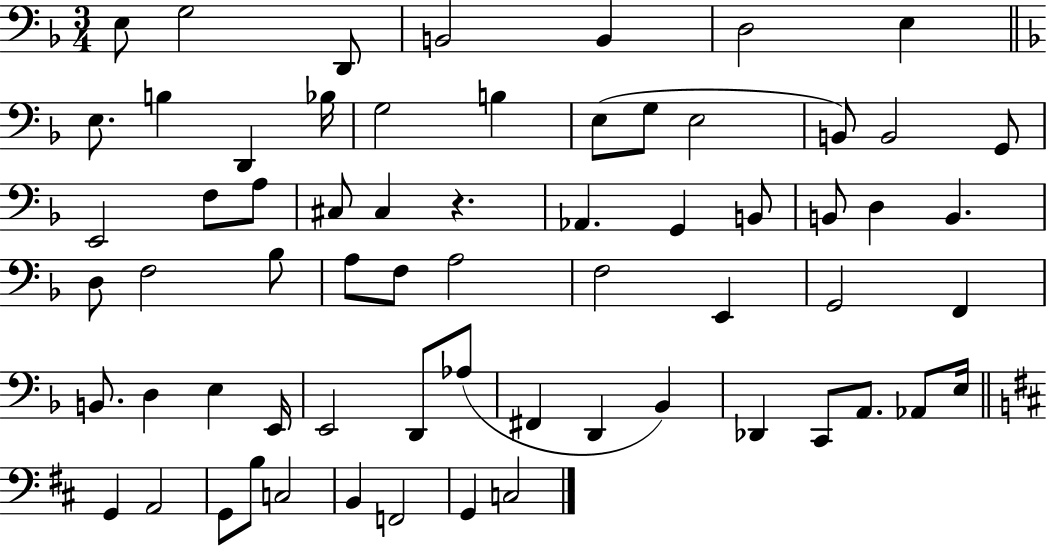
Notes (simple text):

E3/e G3/h D2/e B2/h B2/q D3/h E3/q E3/e. B3/q D2/q Bb3/s G3/h B3/q E3/e G3/e E3/h B2/e B2/h G2/e E2/h F3/e A3/e C#3/e C#3/q R/q. Ab2/q. G2/q B2/e B2/e D3/q B2/q. D3/e F3/h Bb3/e A3/e F3/e A3/h F3/h E2/q G2/h F2/q B2/e. D3/q E3/q E2/s E2/h D2/e Ab3/e F#2/q D2/q Bb2/q Db2/q C2/e A2/e. Ab2/e E3/s G2/q A2/h G2/e B3/e C3/h B2/q F2/h G2/q C3/h